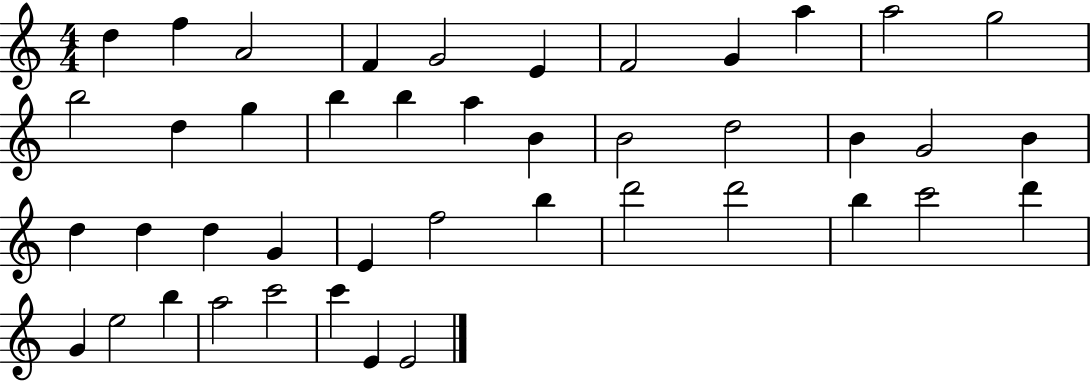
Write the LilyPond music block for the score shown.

{
  \clef treble
  \numericTimeSignature
  \time 4/4
  \key c \major
  d''4 f''4 a'2 | f'4 g'2 e'4 | f'2 g'4 a''4 | a''2 g''2 | \break b''2 d''4 g''4 | b''4 b''4 a''4 b'4 | b'2 d''2 | b'4 g'2 b'4 | \break d''4 d''4 d''4 g'4 | e'4 f''2 b''4 | d'''2 d'''2 | b''4 c'''2 d'''4 | \break g'4 e''2 b''4 | a''2 c'''2 | c'''4 e'4 e'2 | \bar "|."
}